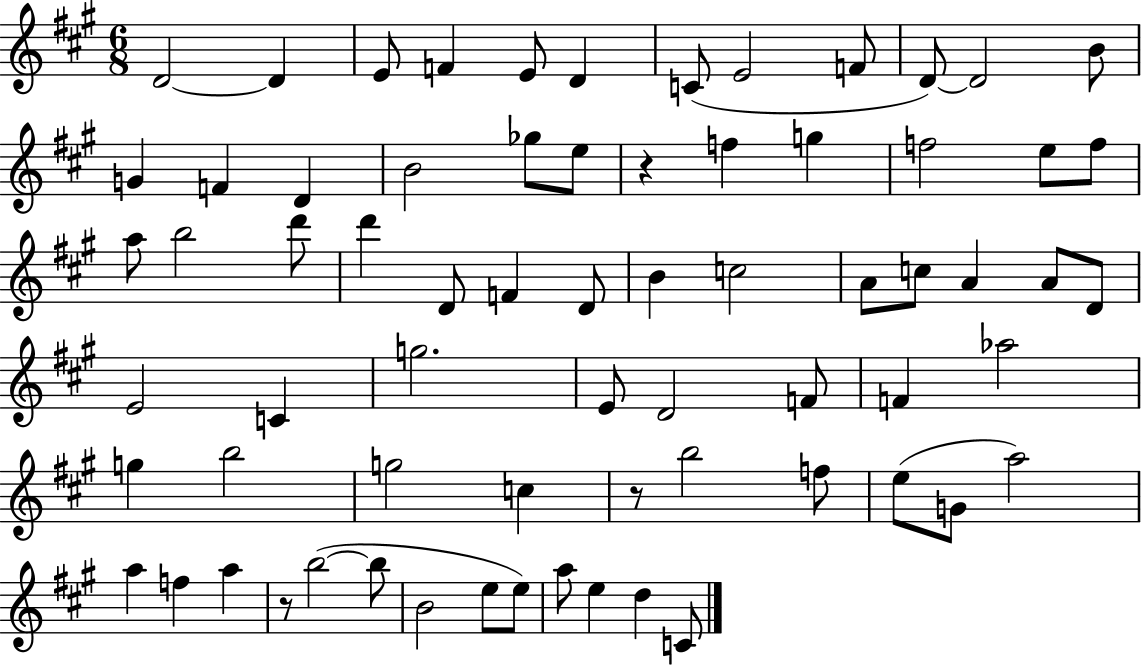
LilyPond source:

{
  \clef treble
  \numericTimeSignature
  \time 6/8
  \key a \major
  d'2~ d'4 | e'8 f'4 e'8 d'4 | c'8( e'2 f'8 | d'8~) d'2 b'8 | \break g'4 f'4 d'4 | b'2 ges''8 e''8 | r4 f''4 g''4 | f''2 e''8 f''8 | \break a''8 b''2 d'''8 | d'''4 d'8 f'4 d'8 | b'4 c''2 | a'8 c''8 a'4 a'8 d'8 | \break e'2 c'4 | g''2. | e'8 d'2 f'8 | f'4 aes''2 | \break g''4 b''2 | g''2 c''4 | r8 b''2 f''8 | e''8( g'8 a''2) | \break a''4 f''4 a''4 | r8 b''2~( b''8 | b'2 e''8 e''8) | a''8 e''4 d''4 c'8 | \break \bar "|."
}